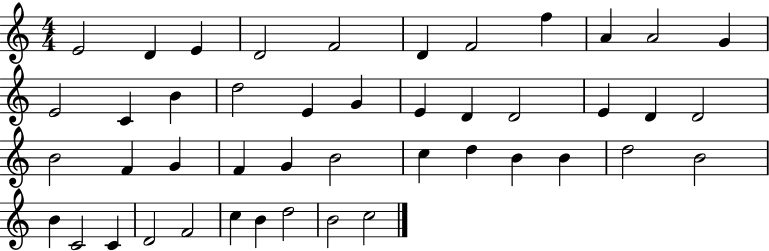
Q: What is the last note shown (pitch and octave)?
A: C5